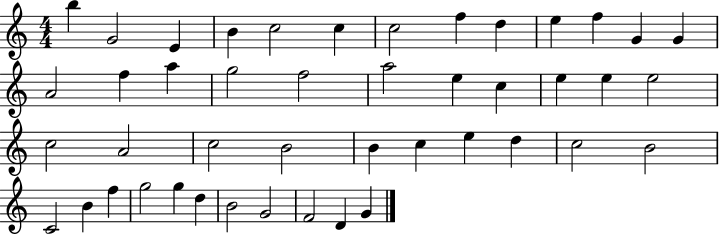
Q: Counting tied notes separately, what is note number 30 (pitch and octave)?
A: C5